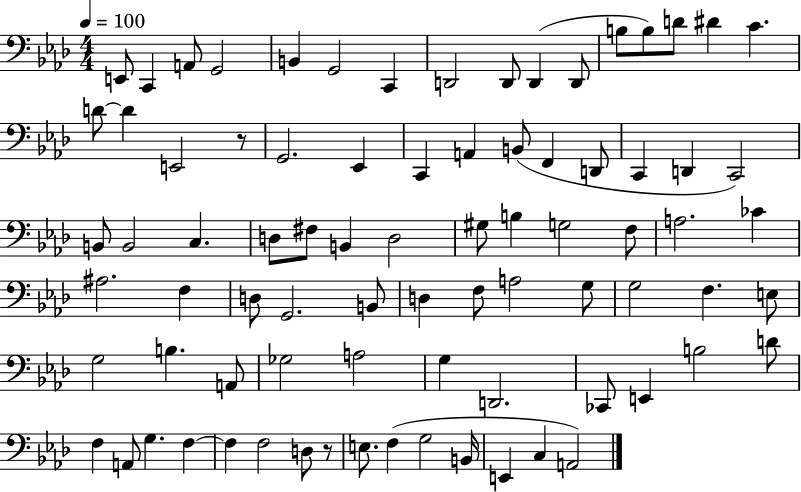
E2/e C2/q A2/e G2/h B2/q G2/h C2/q D2/h D2/e D2/q D2/e B3/e B3/e D4/e D#4/q C4/q. D4/e D4/q E2/h R/e G2/h. Eb2/q C2/q A2/q B2/e F2/q D2/e C2/q D2/q C2/h B2/e B2/h C3/q. D3/e F#3/e B2/q D3/h G#3/e B3/q G3/h F3/e A3/h. Cb4/q A#3/h. F3/q D3/e G2/h. B2/e D3/q F3/e A3/h G3/e G3/h F3/q. E3/e G3/h B3/q. A2/e Gb3/h A3/h G3/q D2/h. Cb2/e E2/q B3/h D4/e F3/q A2/e G3/q. F3/q F3/q F3/h D3/e R/e E3/e. F3/q G3/h B2/s E2/q C3/q A2/h